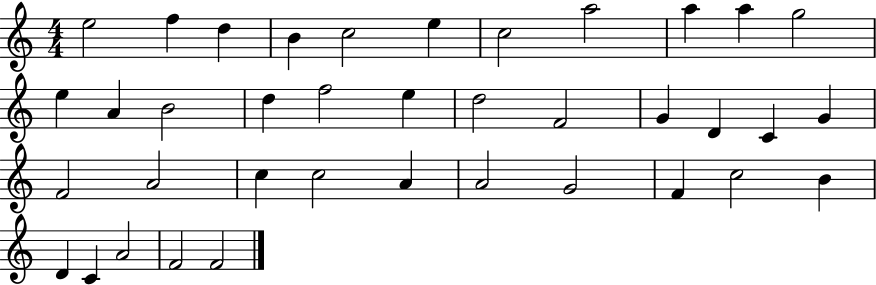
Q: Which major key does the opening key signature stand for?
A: C major